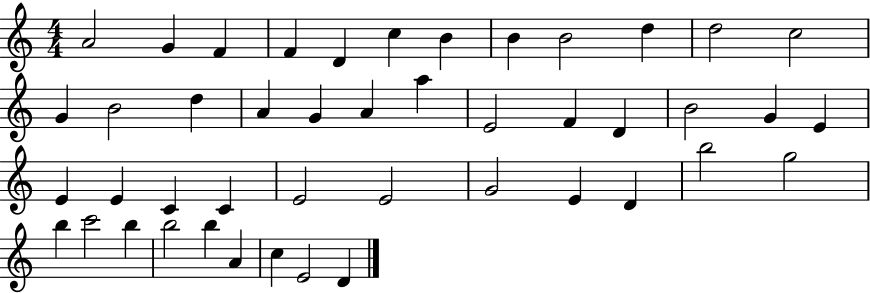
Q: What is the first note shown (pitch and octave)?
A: A4